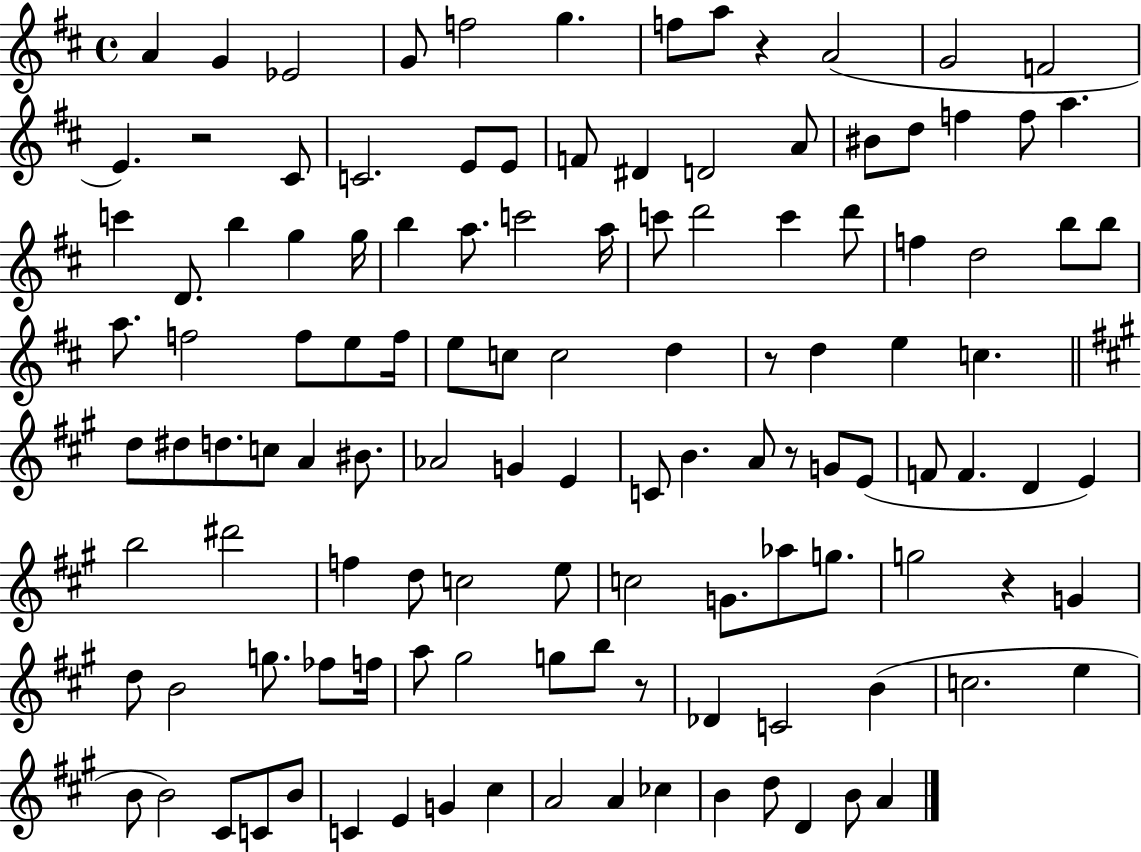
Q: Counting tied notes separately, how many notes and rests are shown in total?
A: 121